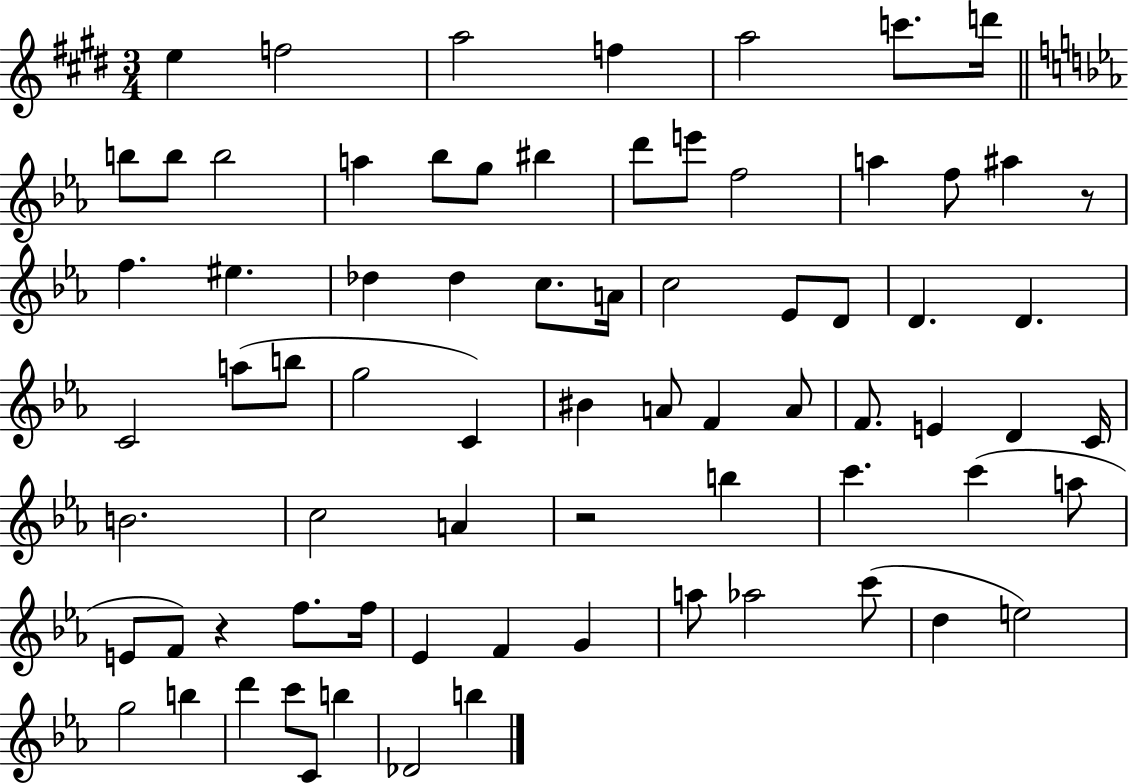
X:1
T:
M:3/4
L:1/8
K:E
e2 =f4 | a4 =f2 | a4 =c'3/2 =d'/2 ||
K:Eb
=b =b =b4 | =a2 b g ^b2 | d' =e' f4 | =a2 f ^a2 z |
f3 ^e3 | _d2 _d2 c3/2 =A/2 | c4 E D | D3 D3 |
C4 (=a =b | g4 C2) | ^B2 =A F2 =A | F3/2 =E2 D2 C/2 |
=B6 | c4 =A2 | z4 =b2 | c'3 (c'2 =a |
=E F) z2 f3/2 f/2 | E2 F2 G2 | =a _a4 (c' | d2 =e4) |
g4 =b2 | d'2 c' C =b2 | _D4 =b2 |]